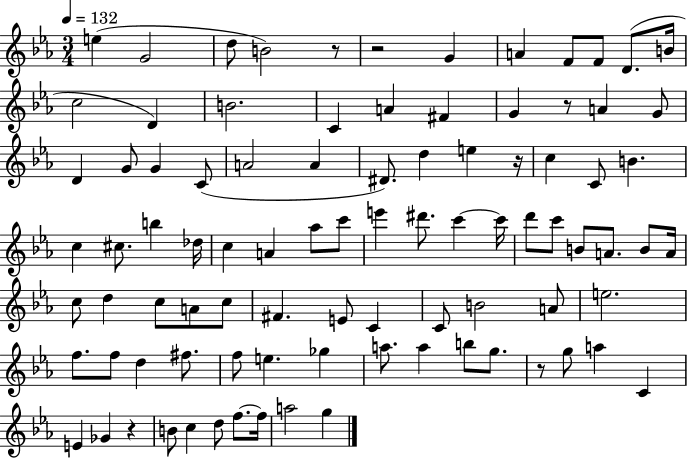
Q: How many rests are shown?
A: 6